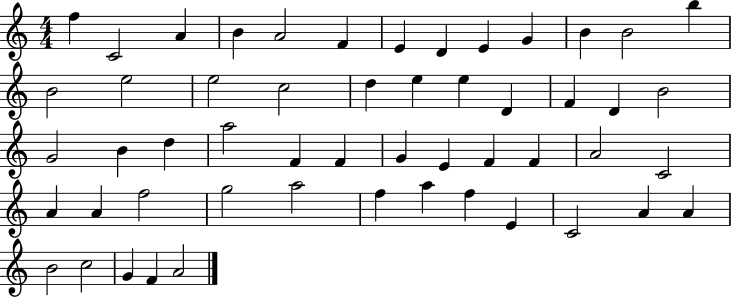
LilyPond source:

{
  \clef treble
  \numericTimeSignature
  \time 4/4
  \key c \major
  f''4 c'2 a'4 | b'4 a'2 f'4 | e'4 d'4 e'4 g'4 | b'4 b'2 b''4 | \break b'2 e''2 | e''2 c''2 | d''4 e''4 e''4 d'4 | f'4 d'4 b'2 | \break g'2 b'4 d''4 | a''2 f'4 f'4 | g'4 e'4 f'4 f'4 | a'2 c'2 | \break a'4 a'4 f''2 | g''2 a''2 | f''4 a''4 f''4 e'4 | c'2 a'4 a'4 | \break b'2 c''2 | g'4 f'4 a'2 | \bar "|."
}